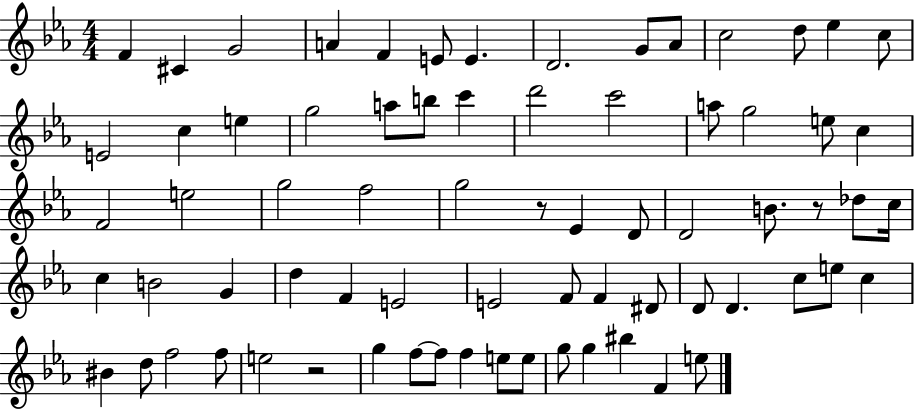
X:1
T:
M:4/4
L:1/8
K:Eb
F2 ^C2 G4 | =A2 F2 =E =E3 | D6 G A | c4 d e2 c |
=E4 c2 =e2 | g4 =a =b c'2 | d'4 c'4 | =a g4 =e c2 |
F4 =e4 | g4 f4 | g4 z E2 D | D4 =B3/2 z _d c/2 |
c2 =B4 G2 | d2 F2 =E4 | =E4 F F2 ^D | D D3 c =e c2 |
^B2 d f4 f | =e4 z4 | g2 f- f f2 =e =e | g g2 ^b2 F2 =e |]